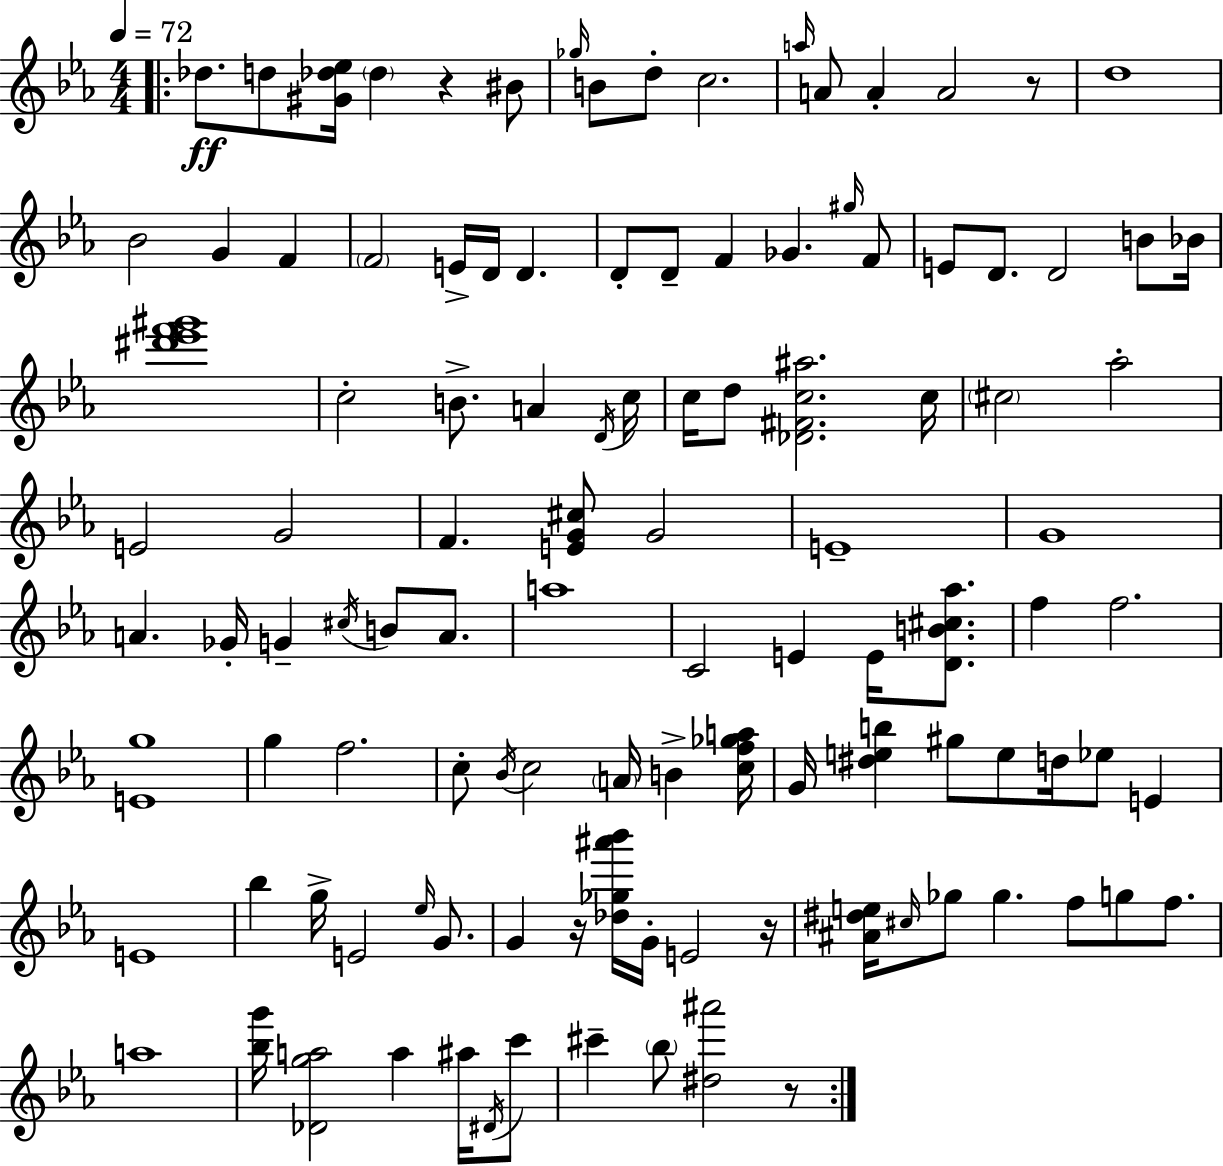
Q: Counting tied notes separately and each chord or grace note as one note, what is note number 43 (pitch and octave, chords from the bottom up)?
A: C#5